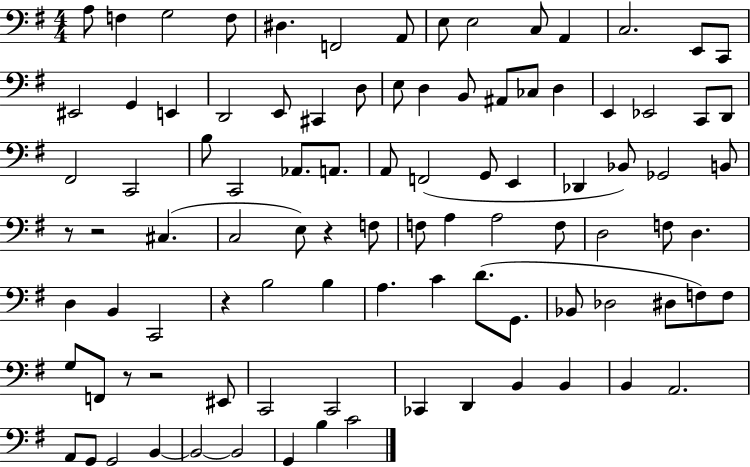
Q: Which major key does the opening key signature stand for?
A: G major